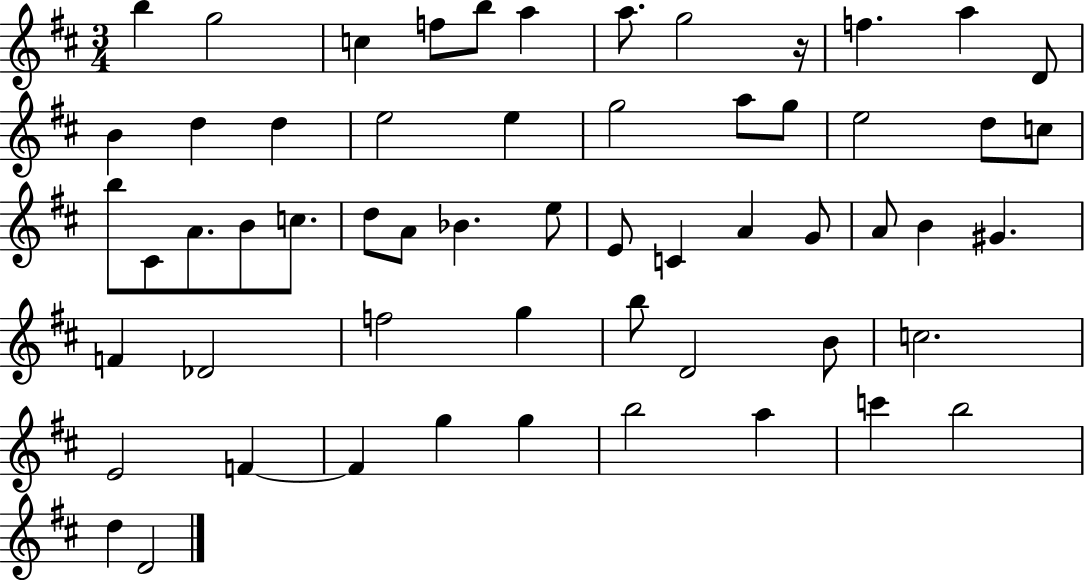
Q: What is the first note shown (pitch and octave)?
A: B5